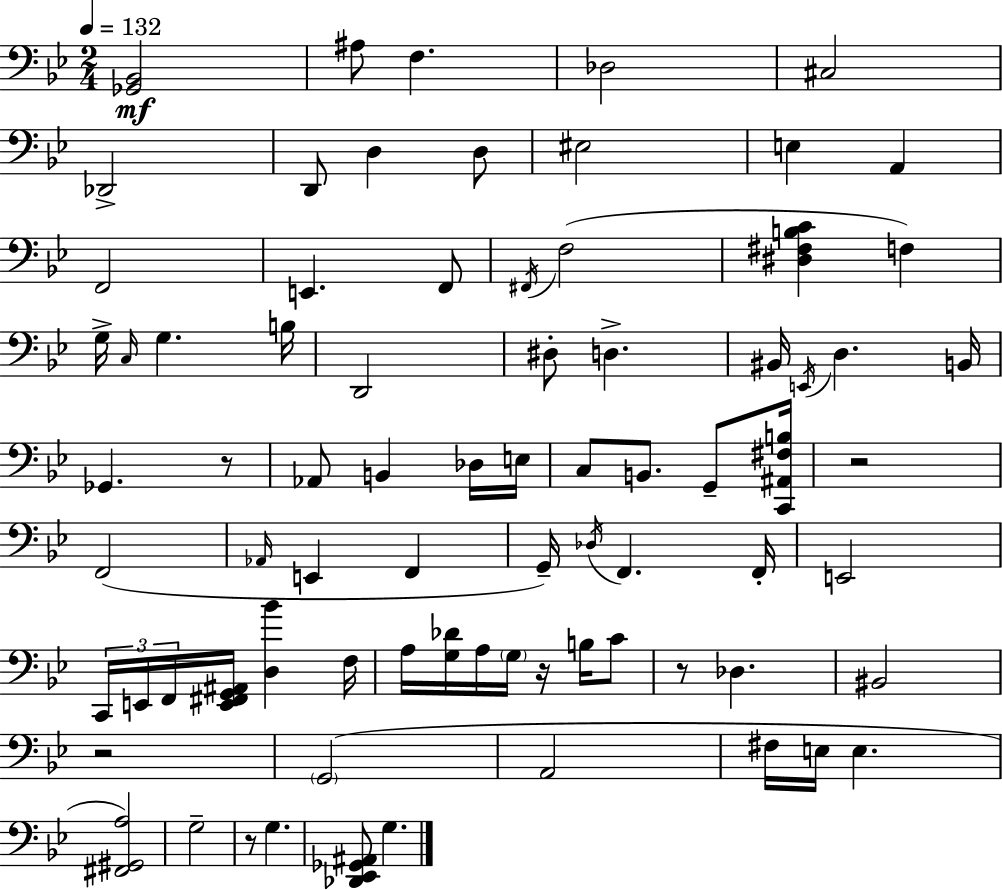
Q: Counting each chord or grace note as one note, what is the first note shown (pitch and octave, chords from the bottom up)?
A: [Gb2,Bb2]